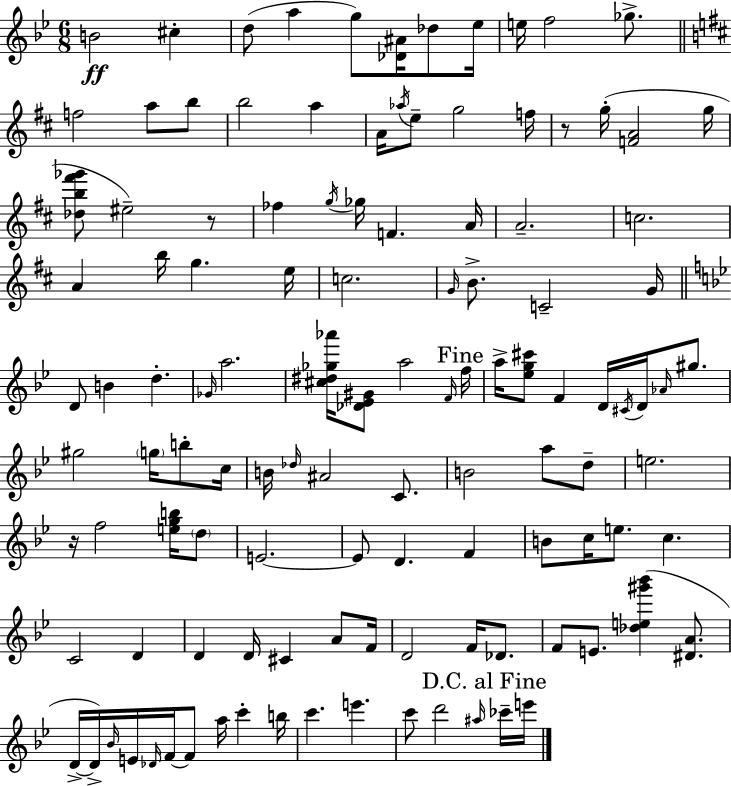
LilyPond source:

{
  \clef treble
  \numericTimeSignature
  \time 6/8
  \key bes \major
  b'2\ff cis''4-. | d''8( a''4 g''8) <des' ais'>16 des''8 ees''16 | e''16 f''2 ges''8.-> | \bar "||" \break \key b \minor f''2 a''8 b''8 | b''2 a''4 | a'16 \acciaccatura { aes''16 } e''8-- g''2 f''16 | r8 g''16-.( <f' a'>2 g''16 | \break <des'' b'' fis''' ges'''>8 eis''2--) r8 | fes''4 \acciaccatura { g''16 } ges''16 f'4. a'16 | a'2.-- | c''2. | \break a'4 b''16 g''4. e''16 | c''2. | \grace { g'16 } b'8.-> c'2-- g'16 | \bar "||" \break \key bes \major d'8 b'4 d''4.-. | \grace { ges'16 } a''2. | <cis'' dis'' ges'' aes'''>16 <des' ees' gis'>8 a''2 \grace { f'16 } f''16 | \once \override Score.RehearsalMark.break-visibility = #begin-of-line-invisible \once \override Score.RehearsalMark.self-alignment-X = #RIGHT \mark "Fine" a''16-> <ees'' g'' cis'''>8 f'4 d'16 \acciaccatura { cis'16 } d'16 \grace { aes'16 } gis''8. | \break gis''2 \parenthesize g''16 b''8-. c''16 | b'16 \grace { des''16 } ais'2 c'8. | b'2 a''8 d''8-- | e''2. | \break r16 f''2 <e'' g'' b''>16 \parenthesize d''8 | e'2.~ | e'8 d'4. f'4 | b'8 c''16 e''8. c''4. | \break c'2 d'4 | d'4 d'16 cis'4 a'8 f'16 | d'2 f'16 des'8. | f'8 e'8. <des'' e'' gis''' bes'''>4( <dis' a'>8. | \break d'16->~ d'16->) \grace { bes'16 } e'16 \grace { des'16 } f'16~ f'8 a''16 c'''4-. b''16 | c'''4. e'''4. | c'''8 d'''2 \grace { ais''16 } ces'''16-- e'''16 | \once \override Score.RehearsalMark.break-visibility = #begin-of-line-invisible \once \override Score.RehearsalMark.self-alignment-X = #RIGHT \mark "D.C. al Fine" \bar "|."
}